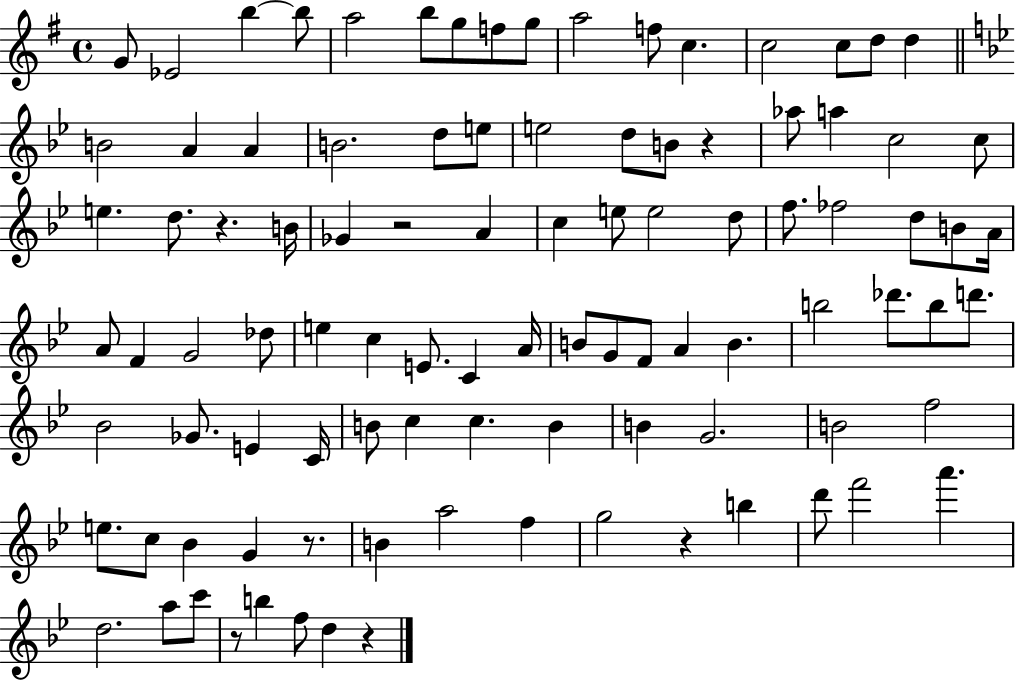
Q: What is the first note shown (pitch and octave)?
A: G4